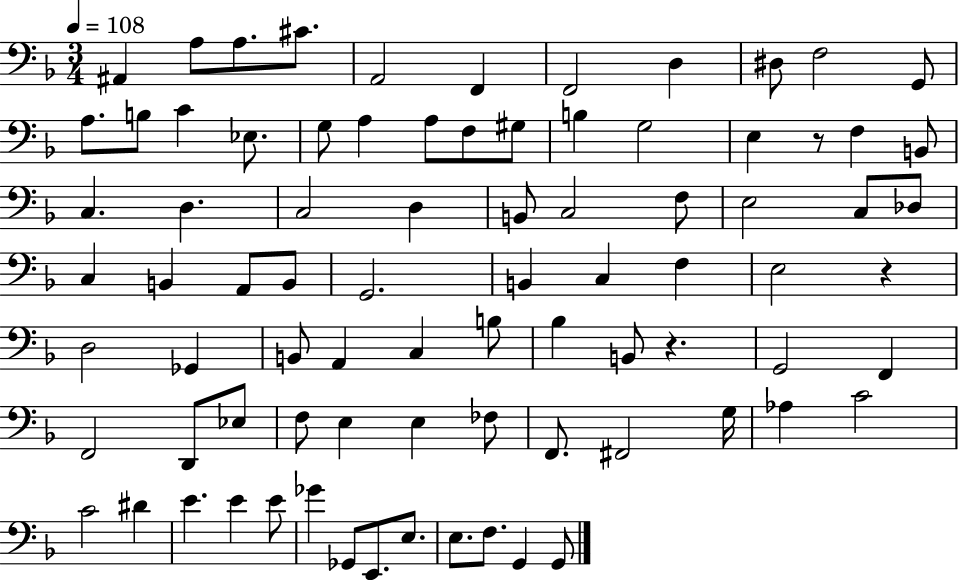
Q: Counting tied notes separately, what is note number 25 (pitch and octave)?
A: B2